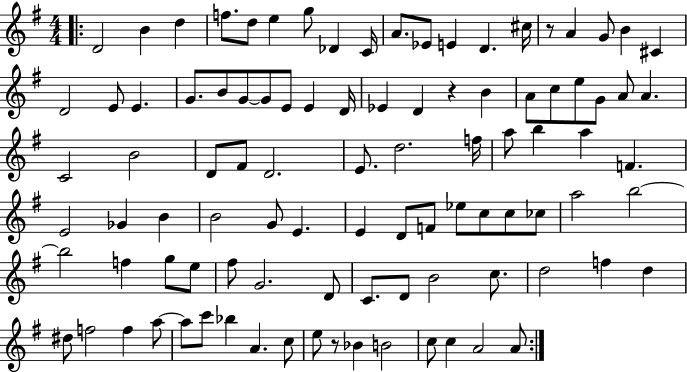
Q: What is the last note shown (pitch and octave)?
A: A4